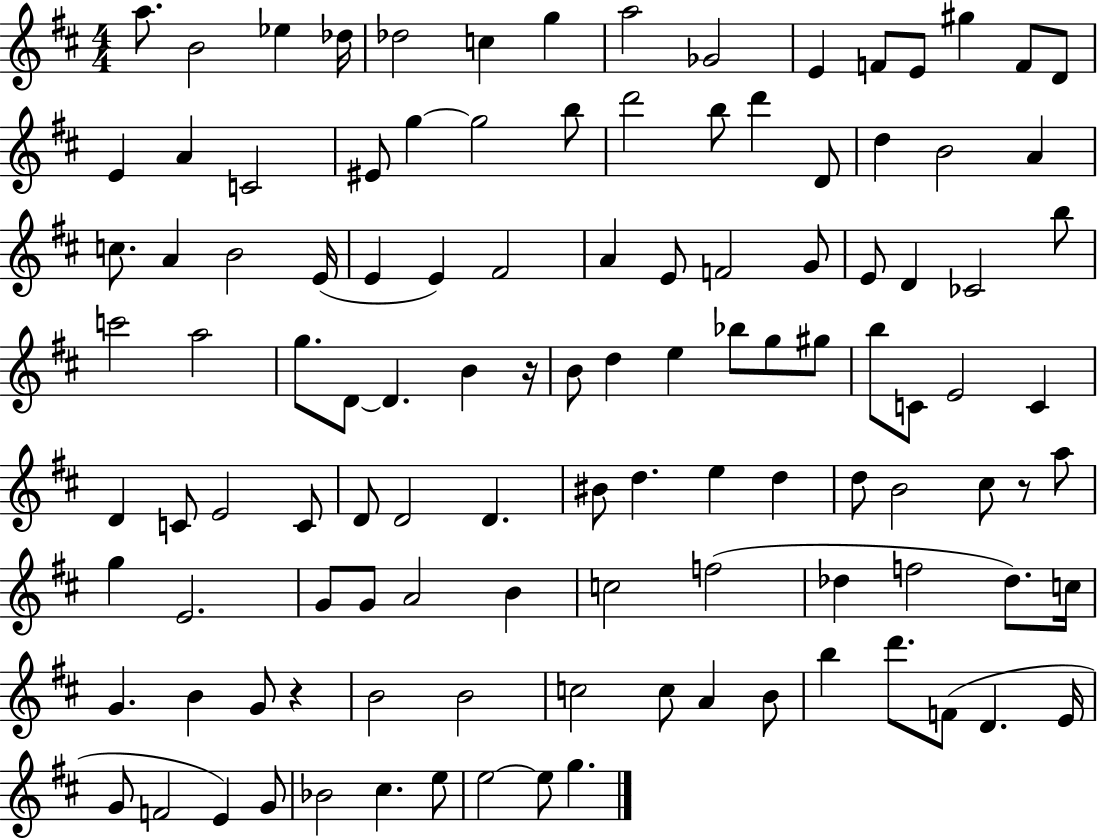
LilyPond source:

{
  \clef treble
  \numericTimeSignature
  \time 4/4
  \key d \major
  a''8. b'2 ees''4 des''16 | des''2 c''4 g''4 | a''2 ges'2 | e'4 f'8 e'8 gis''4 f'8 d'8 | \break e'4 a'4 c'2 | eis'8 g''4~ g''2 b''8 | d'''2 b''8 d'''4 d'8 | d''4 b'2 a'4 | \break c''8. a'4 b'2 e'16( | e'4 e'4) fis'2 | a'4 e'8 f'2 g'8 | e'8 d'4 ces'2 b''8 | \break c'''2 a''2 | g''8. d'8~ d'4. b'4 r16 | b'8 d''4 e''4 bes''8 g''8 gis''8 | b''8 c'8 e'2 c'4 | \break d'4 c'8 e'2 c'8 | d'8 d'2 d'4. | bis'8 d''4. e''4 d''4 | d''8 b'2 cis''8 r8 a''8 | \break g''4 e'2. | g'8 g'8 a'2 b'4 | c''2 f''2( | des''4 f''2 des''8.) c''16 | \break g'4. b'4 g'8 r4 | b'2 b'2 | c''2 c''8 a'4 b'8 | b''4 d'''8. f'8( d'4. e'16 | \break g'8 f'2 e'4) g'8 | bes'2 cis''4. e''8 | e''2~ e''8 g''4. | \bar "|."
}